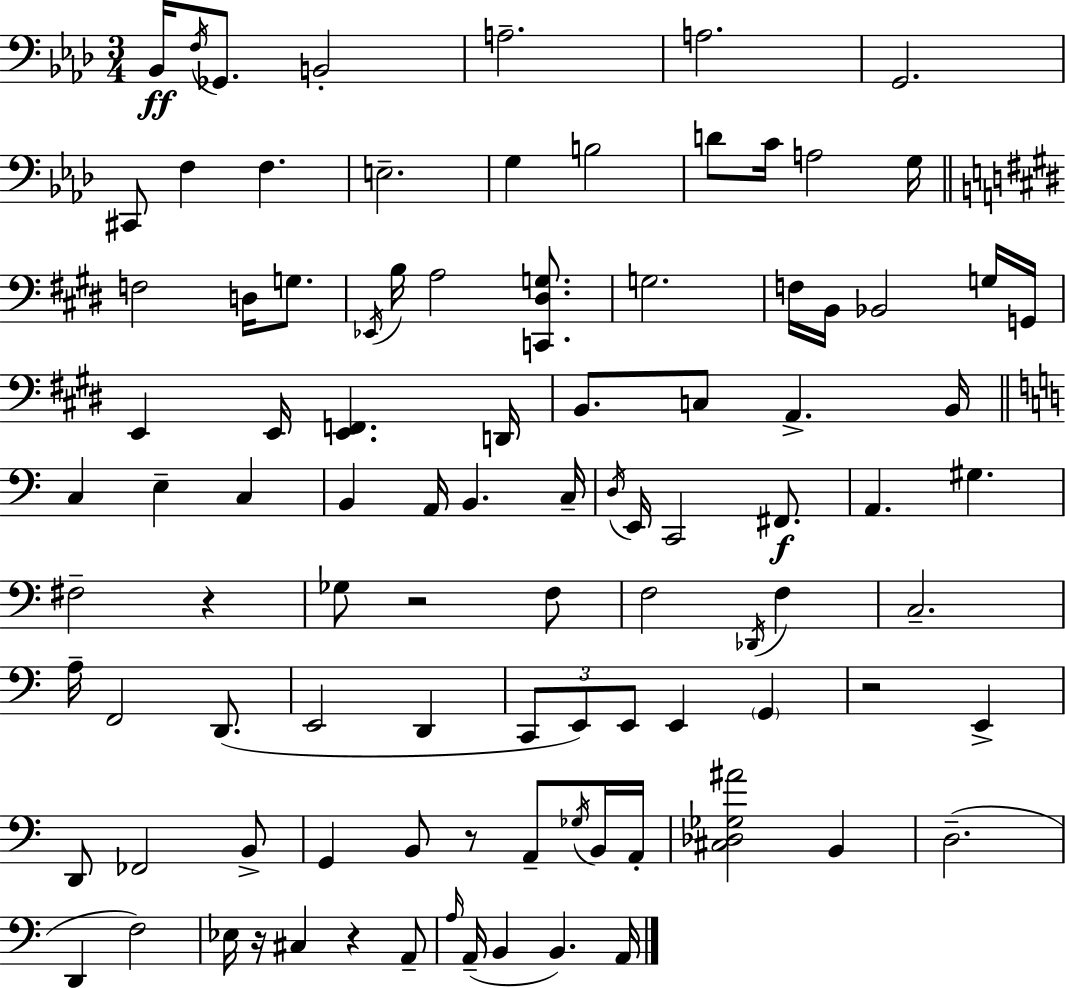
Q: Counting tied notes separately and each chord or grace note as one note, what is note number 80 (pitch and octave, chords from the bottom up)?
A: B2